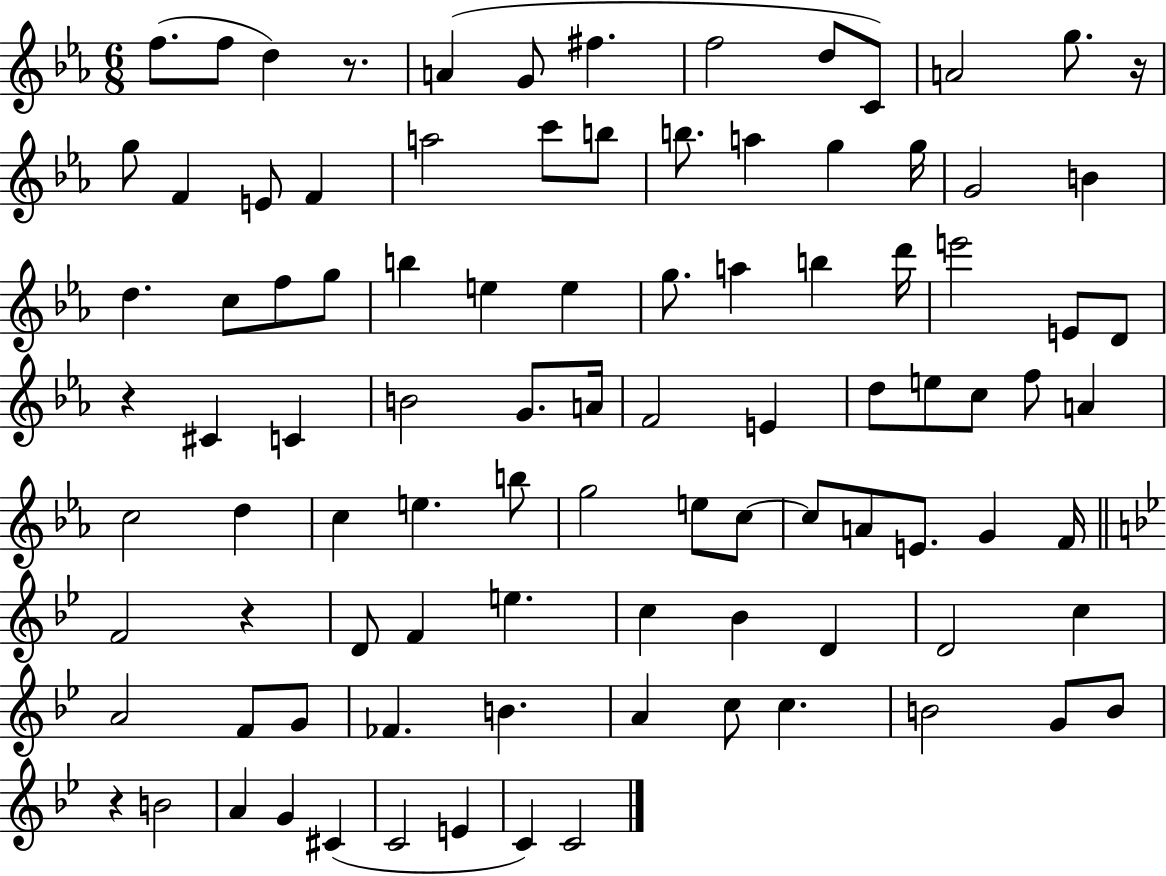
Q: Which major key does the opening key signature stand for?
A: Eb major